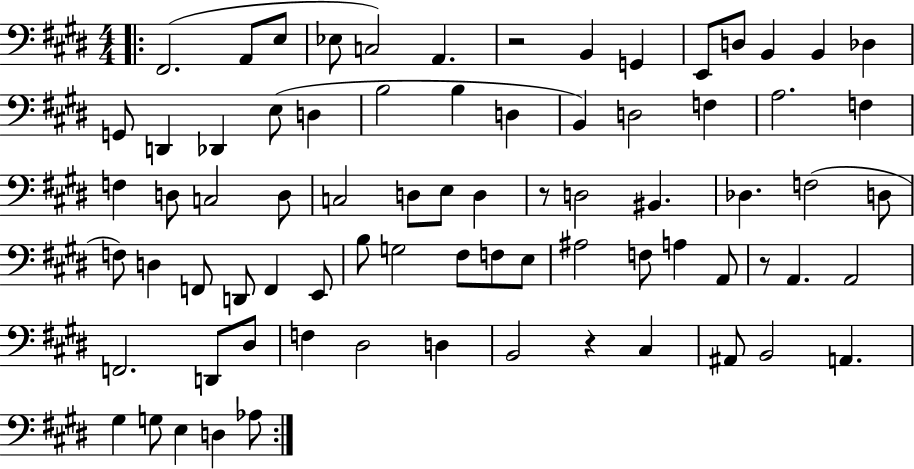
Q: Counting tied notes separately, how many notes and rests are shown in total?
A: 76